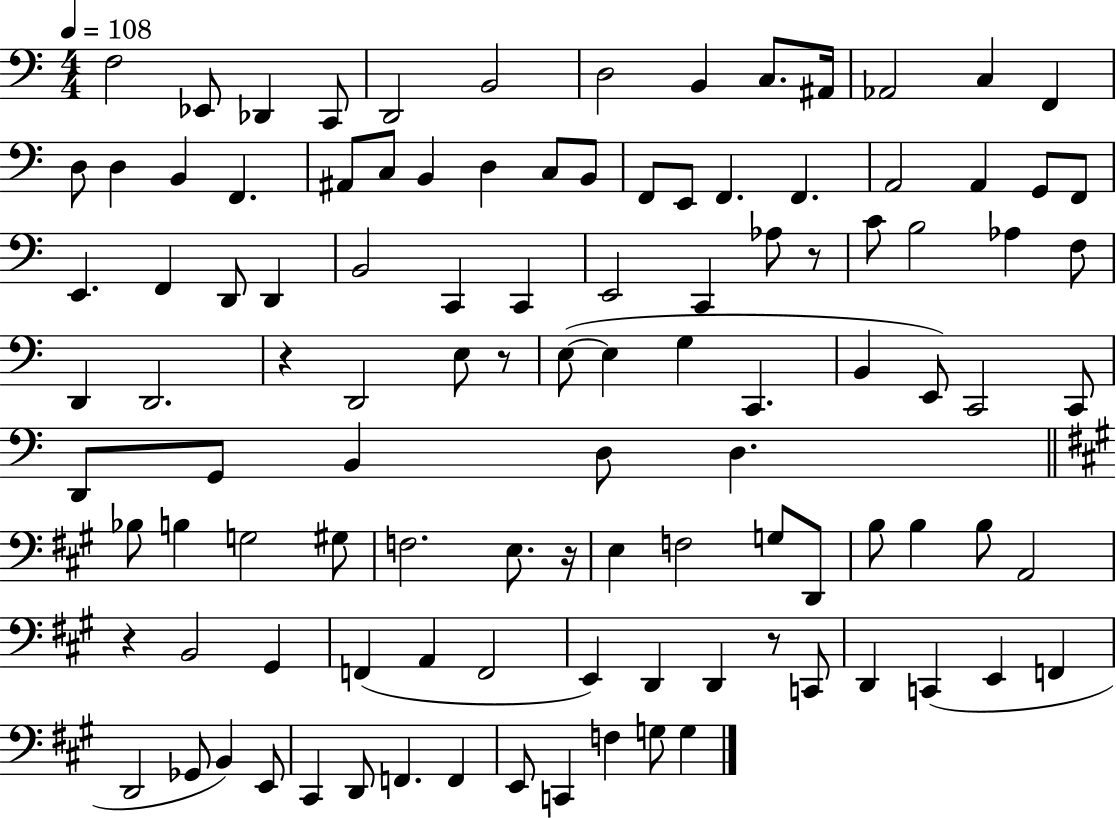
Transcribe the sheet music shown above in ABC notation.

X:1
T:
M:4/4
L:1/8
Q:1/4=108
K:C clef=bass
F,4 _E,, _D,,2 C,, | D,,4 B,,4 | D,4 B,,2 C,3/2 ^A,,/2 | _A,,4 C,2 F,,2 |
D, D,2 B,,2 F,,3 | ^A,, C, B,,2 D,2 C, B,, | F,, E,, F,,3 F,,3 | A,,4 A,,2 G,, F,, |
E,,3 F,,2 D,, D,,2 | B,,4 C,,2 C,,2 | E,,4 C,,2 _A, z | C B,4 _A,2 F, |
D,,2 D,,6 | z2 D,,4 E, z | (E,- E,2 G,2 C,,3 | B,,2 E,,) C,,4 C,, |
D,, G,, B,,2 D, D,3 ||
K:A clef=bass
_B, =B,2 =G,4 ^G, | =F,6 E,3/2 z/2 | E,2 =F,4 =G, D,, | B, B,2 B, A,,4 |
z2 B,,4 G,,2 | (=F,,2 A,,2 =F,,4 | E,,2) D,,2 D,,2 z =C,, | D,,2 (=C,,2 E,,2 =F,,2 |
D,,4 _G,, B,,2) E,, | C,,2 D,, =F,,3 =F,,2 | E,, =C,,2 =F,2 =G, =G,2 |]